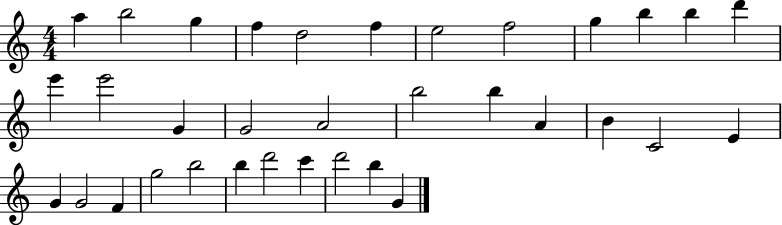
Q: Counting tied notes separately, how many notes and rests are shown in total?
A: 34